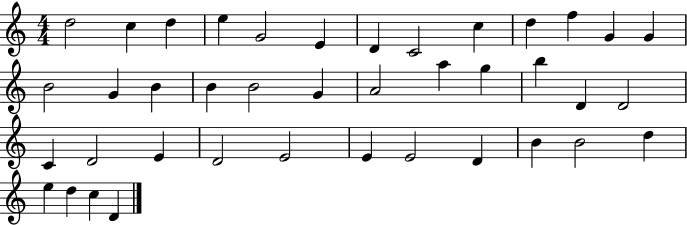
D5/h C5/q D5/q E5/q G4/h E4/q D4/q C4/h C5/q D5/q F5/q G4/q G4/q B4/h G4/q B4/q B4/q B4/h G4/q A4/h A5/q G5/q B5/q D4/q D4/h C4/q D4/h E4/q D4/h E4/h E4/q E4/h D4/q B4/q B4/h D5/q E5/q D5/q C5/q D4/q